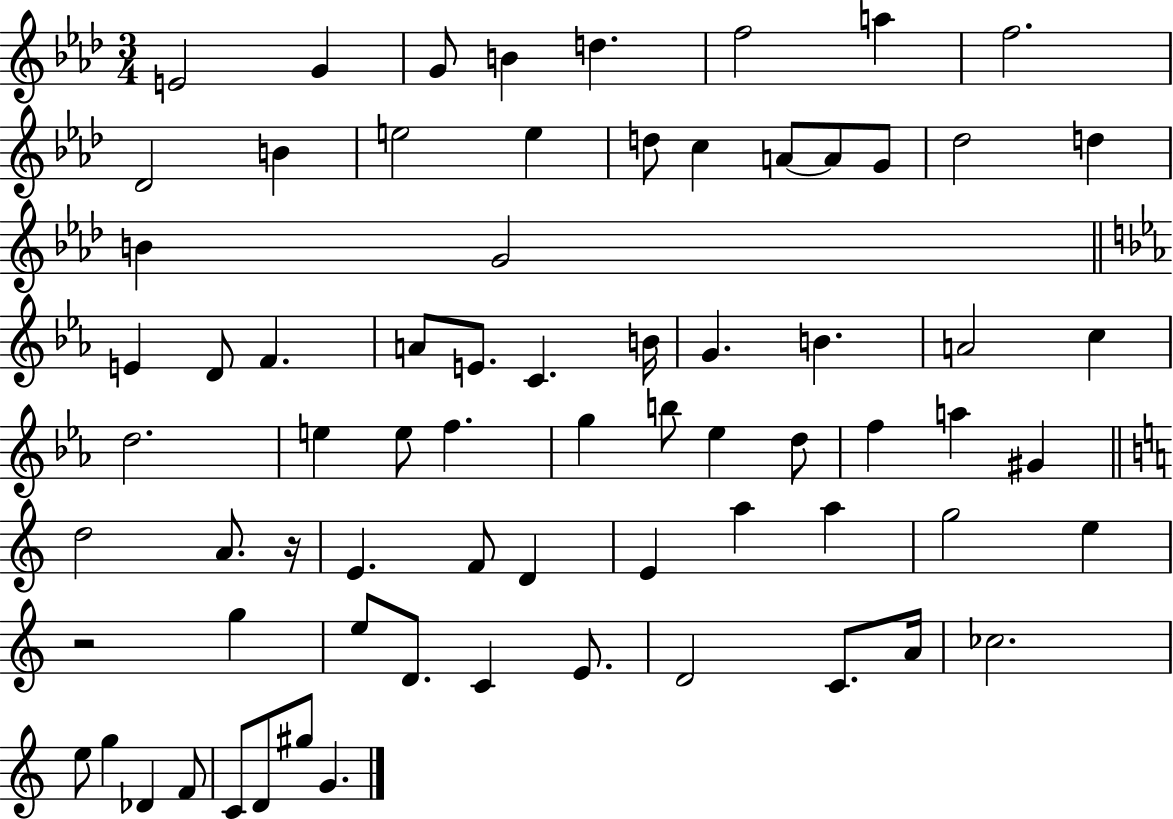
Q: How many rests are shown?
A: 2